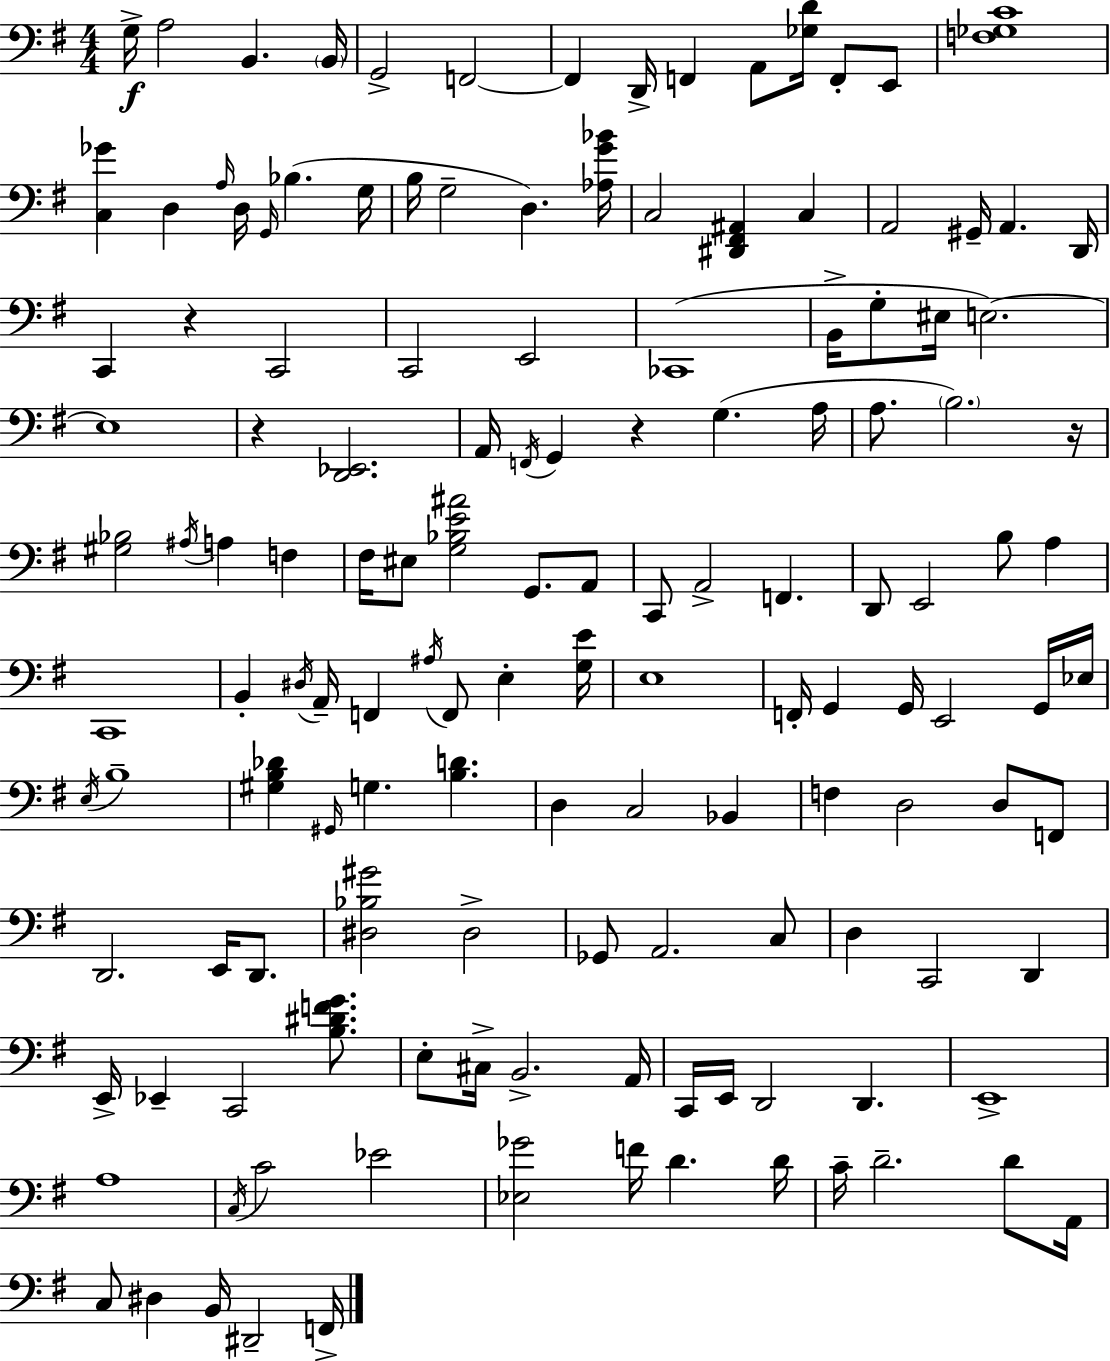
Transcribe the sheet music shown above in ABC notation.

X:1
T:
M:4/4
L:1/8
K:Em clef=bass
!f!!accent!G,/2 A,4 B,,3 B,,/2 | !accent!G,,4 =F,,4- | =F,,2 !accent!D,,/2 =F,,2 A,, [_G,D]/2 .=F,, E,, | [=F,_G,C]8 |
[C,_G]2 D,2 {A,/2} D,/2 {=G,,/2} (_B,3 =G,/2 | B,/2 !tenuto!G,4 D,3) [_A,G_B]/2 | C,4 [^D,,F,,^A,,]2 C,2 | A,,4 !tenuto!^G,,/2 A,,3 D,,/2 |
C,,2 z2 C,,4 | C,,4 E,,4 | (_C,,8 | !accent!B,,/2 .G, ^E,/2 =E,6-) |
E,8 | z2 [D,,_E,,]6 | A,,/2 {/=F,,/2} G,,2 z2 (G,3 A,/2 | A,3/2 B,6) z/2 |
[^G,_B,]4 {/^A,/2} =A,2 =F,2 | F,/2 ^E, [G,_B,=E^A]4 G,,3/2 =A,, | C,, !accent!A,,4 =F,,3 | D,, E,,4 B, A,2 |
C,,8 | .B,,2 {/^D,/2} !tenuto!A,,/2 =F,,2 {/^A,/2} =F,, .E,2 [G,E]/2 | E,8 | .=F,,/2 G,,2 G,,/2 E,,4 G,,/2 _E,/2 |
{/E,/2} !tenuto!B,8 | [^G,B,_D]2 {^G,,/2} =G,3 [B,=D]3 | D,2 C,4 _B,,2 | =F,2 D,4 D, =F,, |
D,,6 E,,/2 D,,3/2 | [^D,_B,^G]4 !accent!^D,4 | _G,, A,,6 C, | D,2 C,,4 D,,2 |
!accent!E,,/2 !tenuto!_E,,2 C,,4 [B,^D=FG]3/2 | .E, !accent!^C,/2 !accent!B,,6 A,,/2 | C,,/2 E,,/2 D,,4 D,,3 | !accent!E,,8 |
A,8 | {/C,/2} C4 _E4 | [_E,_G]4 =F/2 D3 D/2 | !tenuto!C/2 !tenuto!D6 D A,,/2 |
C, ^D,2 B,,/2 !tenuto!^D,,4 !accent!=F,,/2 |]